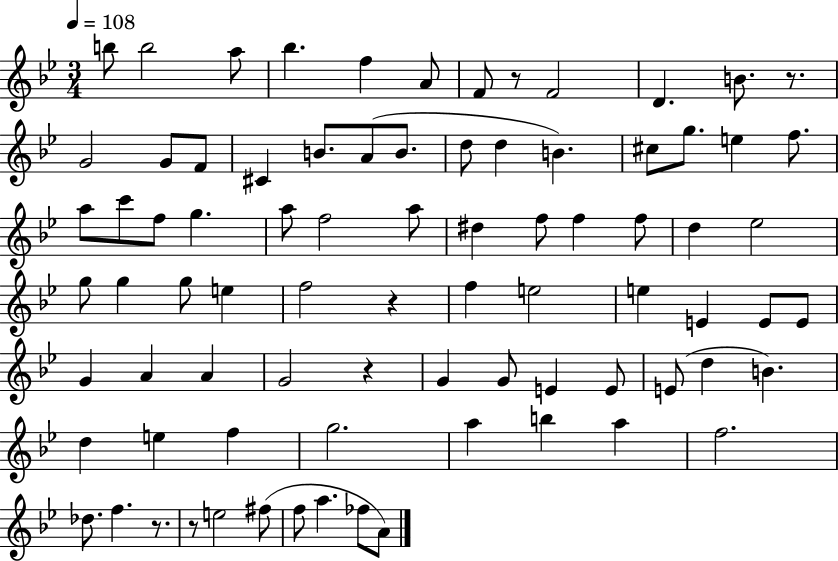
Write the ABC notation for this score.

X:1
T:
M:3/4
L:1/8
Q:1/4=108
K:Bb
=b =b4 a | b3 f2 A | F z F4 | D3 =B3/2 z3/2 |
G4 G F | ^C2 =B3/2 (A =B3/2 | d d2 =B3) | ^c g3/2 =e2 f3/2 |
a c' f g3 | a f4 a | ^d2 f f2 f | d2 e4 |
g g2 g =e2 | f4 z2 | f2 =e4 | =e2 =E2 =E =E |
G2 A2 A2 | G4 z2 | G2 G =E2 =E | (=E d2 =B3) |
d2 =e2 f2 | g6 | a2 =b2 a2 | f6 |
_d3/2 f3 z3/2 | z =e4 (^f | f a3 _f A) |]